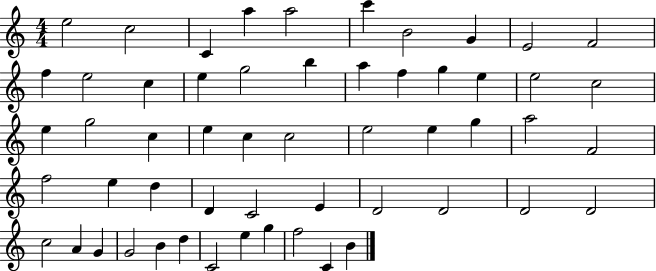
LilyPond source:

{
  \clef treble
  \numericTimeSignature
  \time 4/4
  \key c \major
  e''2 c''2 | c'4 a''4 a''2 | c'''4 b'2 g'4 | e'2 f'2 | \break f''4 e''2 c''4 | e''4 g''2 b''4 | a''4 f''4 g''4 e''4 | e''2 c''2 | \break e''4 g''2 c''4 | e''4 c''4 c''2 | e''2 e''4 g''4 | a''2 f'2 | \break f''2 e''4 d''4 | d'4 c'2 e'4 | d'2 d'2 | d'2 d'2 | \break c''2 a'4 g'4 | g'2 b'4 d''4 | c'2 e''4 g''4 | f''2 c'4 b'4 | \break \bar "|."
}